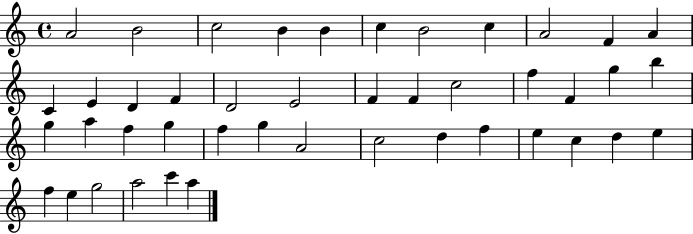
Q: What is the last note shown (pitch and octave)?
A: A5